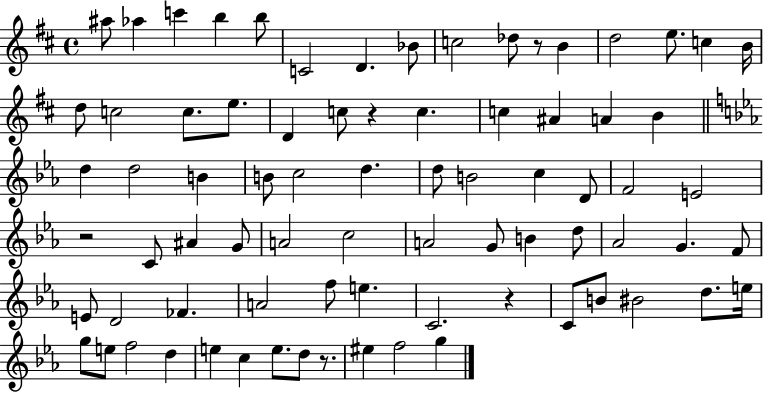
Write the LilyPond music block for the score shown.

{
  \clef treble
  \time 4/4
  \defaultTimeSignature
  \key d \major
  ais''8 aes''4 c'''4 b''4 b''8 | c'2 d'4. bes'8 | c''2 des''8 r8 b'4 | d''2 e''8. c''4 b'16 | \break d''8 c''2 c''8. e''8. | d'4 c''8 r4 c''4. | c''4 ais'4 a'4 b'4 | \bar "||" \break \key ees \major d''4 d''2 b'4 | b'8 c''2 d''4. | d''8 b'2 c''4 d'8 | f'2 e'2 | \break r2 c'8 ais'4 g'8 | a'2 c''2 | a'2 g'8 b'4 d''8 | aes'2 g'4. f'8 | \break e'8 d'2 fes'4. | a'2 f''8 e''4. | c'2. r4 | c'8 b'8 bis'2 d''8. e''16 | \break g''8 e''8 f''2 d''4 | e''4 c''4 e''8. d''8 r8. | eis''4 f''2 g''4 | \bar "|."
}